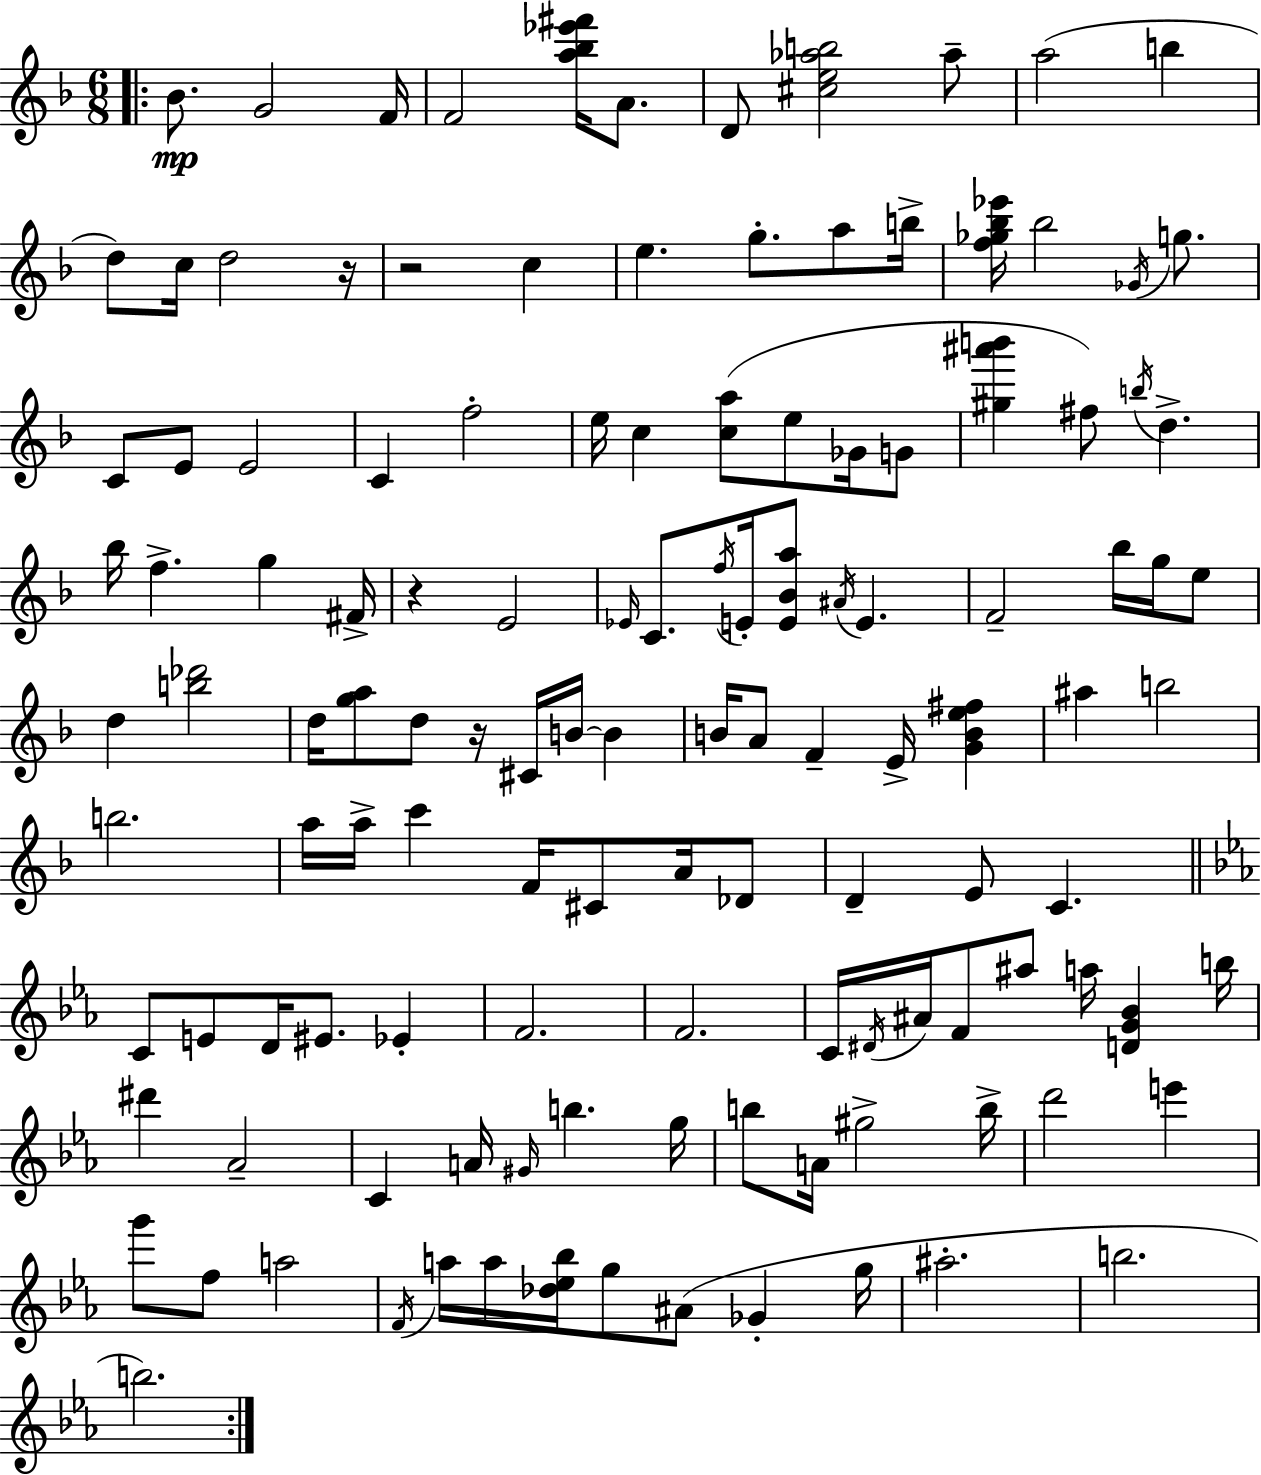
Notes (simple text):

Bb4/e. G4/h F4/s F4/h [A5,Bb5,Eb6,F#6]/s A4/e. D4/e [C#5,E5,Ab5,B5]/h Ab5/e A5/h B5/q D5/e C5/s D5/h R/s R/h C5/q E5/q. G5/e. A5/e B5/s [F5,Gb5,Bb5,Eb6]/s Bb5/h {Gb4/s} G5/e. C4/e E4/e E4/h C4/q F5/h E5/s C5/q [C5,A5]/e E5/e Gb4/s G4/e [G#5,A#6,B6]/q F#5/e {B5/s} D5/q. Bb5/s F5/q. G5/q F#4/s R/q E4/h {Eb4/s} C4/e. {F5/s} E4/s [E4,Bb4,A5]/e {A#4/s} E4/q. F4/h Bb5/s G5/s E5/e D5/q [B5,Db6]/h D5/s [G5,A5]/e D5/e R/s C#4/s B4/s B4/q B4/s A4/e F4/q E4/s [G4,B4,E5,F#5]/q A#5/q B5/h B5/h. A5/s A5/s C6/q F4/s C#4/e A4/s Db4/e D4/q E4/e C4/q. C4/e E4/e D4/s E#4/e. Eb4/q F4/h. F4/h. C4/s {D#4/s} A#4/s F4/e A#5/e A5/s [D4,G4,Bb4]/q B5/s D#6/q Ab4/h C4/q A4/s {G#4/s} B5/q. G5/s B5/e A4/s G#5/h B5/s D6/h E6/q G6/e F5/e A5/h {F4/s} A5/s A5/s [Db5,Eb5,Bb5]/s G5/e A#4/e Gb4/q G5/s A#5/h. B5/h. B5/h.